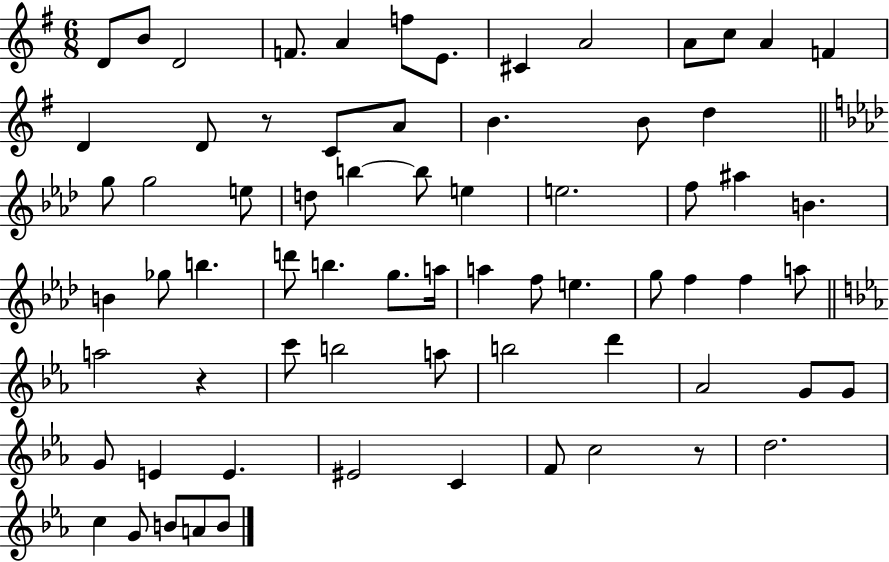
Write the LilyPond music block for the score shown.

{
  \clef treble
  \numericTimeSignature
  \time 6/8
  \key g \major
  d'8 b'8 d'2 | f'8. a'4 f''8 e'8. | cis'4 a'2 | a'8 c''8 a'4 f'4 | \break d'4 d'8 r8 c'8 a'8 | b'4. b'8 d''4 | \bar "||" \break \key f \minor g''8 g''2 e''8 | d''8 b''4~ b''8 e''4 | e''2. | f''8 ais''4 b'4. | \break b'4 ges''8 b''4. | d'''8 b''4. g''8. a''16 | a''4 f''8 e''4. | g''8 f''4 f''4 a''8 | \break \bar "||" \break \key c \minor a''2 r4 | c'''8 b''2 a''8 | b''2 d'''4 | aes'2 g'8 g'8 | \break g'8 e'4 e'4. | eis'2 c'4 | f'8 c''2 r8 | d''2. | \break c''4 g'8 b'8 a'8 b'8 | \bar "|."
}